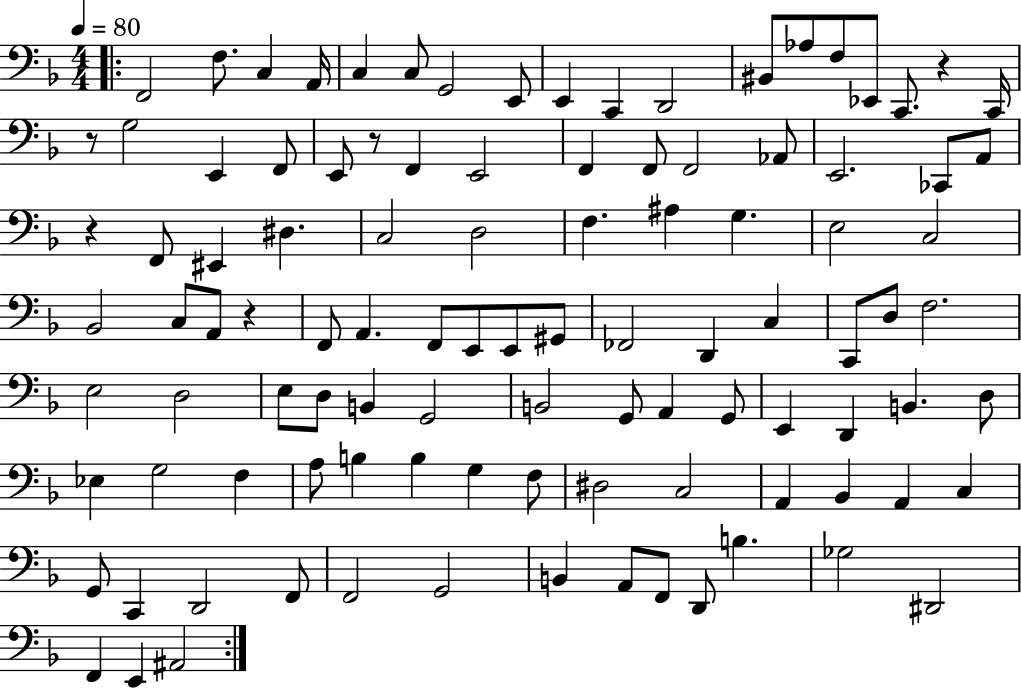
X:1
T:
M:4/4
L:1/8
Q:1/4=80
K:F clef=bass
|: F,,4 F,3/2 C,2 A,,/2 | C,2 C, G,,4 E,, | E,,2 C,,2 D,,4 | ^B,, _A, F, _E,, C,,3/2 z2 C,,/2 |
z G,4 E,,2 F,, | E,, z F,,2 E,,4 | F,,2 F,, F,,4 _A,, | E,,6 _C,, A,, |
z2 F,, ^E,,2 ^D,3 | C,4 D,4 | F,3 ^A,2 G,3 | E,4 C,4 |
B,,4 C, A,, z2 | F,, A,,3 F,, E,, E,, ^G,, | _F,,4 D,,2 C,2 | C,, D, F,6 |
E,4 D,4 | E, D, =B,,2 G,,4 | =B,,4 G,, A,,2 G,, | E,,2 D,,2 =B,,3 D, |
_E,2 G,4 F,2 | A, =B,2 =B,2 G,2 F, | ^D,4 C,4 | A,,2 B,,2 A,,2 C,2 |
G,, C,,2 D,,4 F,, | F,,4 G,,4 | =B,,2 A,, F,, D,, =B,3 | _G,4 ^D,,4 |
F,,2 E,,2 ^A,,4 :|